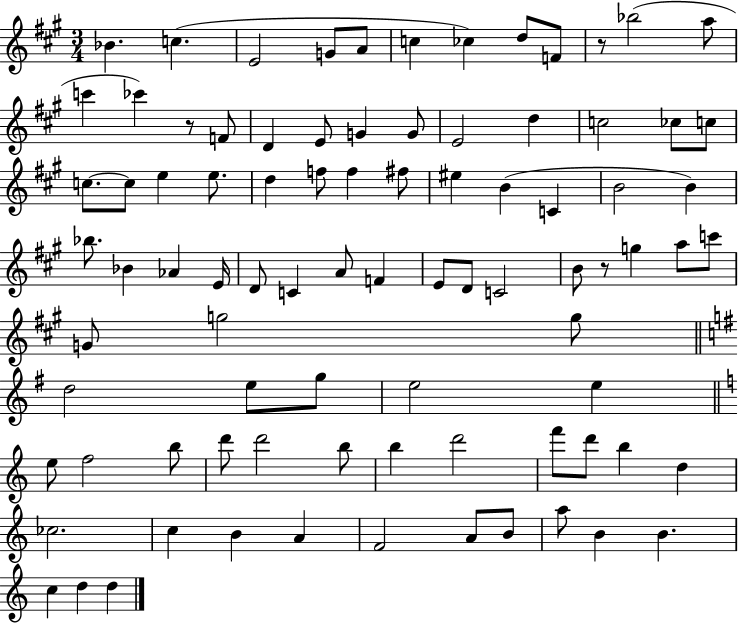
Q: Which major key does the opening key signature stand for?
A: A major